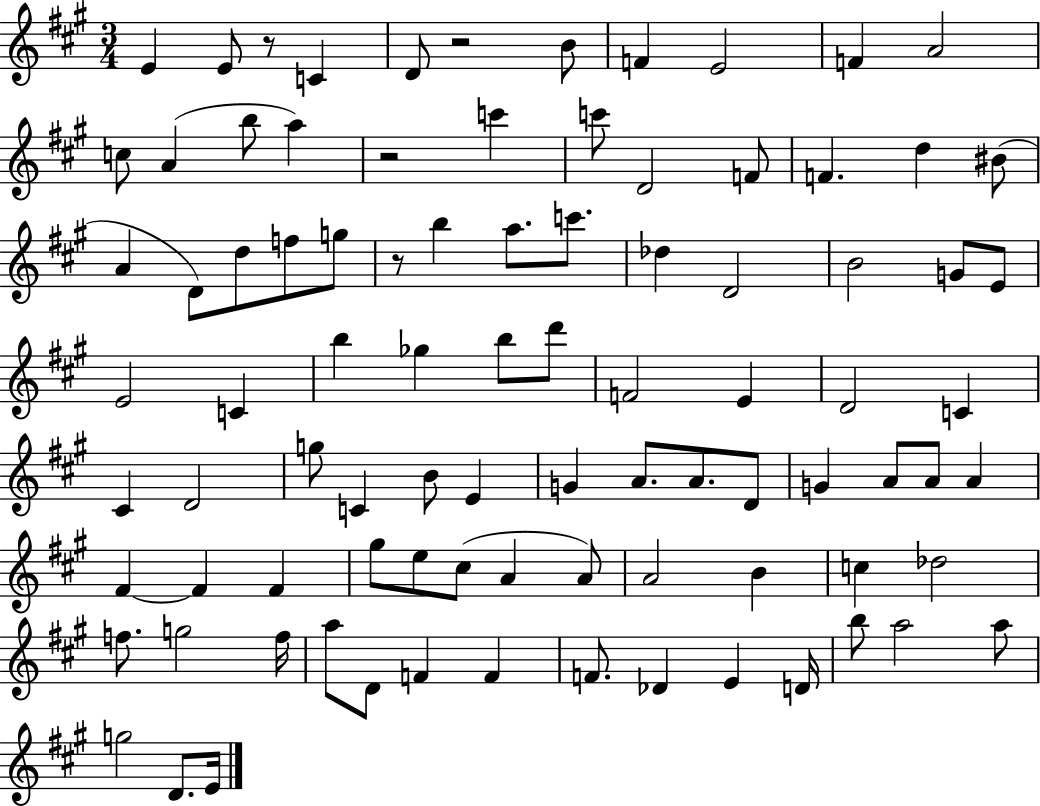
E4/q E4/e R/e C4/q D4/e R/h B4/e F4/q E4/h F4/q A4/h C5/e A4/q B5/e A5/q R/h C6/q C6/e D4/h F4/e F4/q. D5/q B#4/e A4/q D4/e D5/e F5/e G5/e R/e B5/q A5/e. C6/e. Db5/q D4/h B4/h G4/e E4/e E4/h C4/q B5/q Gb5/q B5/e D6/e F4/h E4/q D4/h C4/q C#4/q D4/h G5/e C4/q B4/e E4/q G4/q A4/e. A4/e. D4/e G4/q A4/e A4/e A4/q F#4/q F#4/q F#4/q G#5/e E5/e C#5/e A4/q A4/e A4/h B4/q C5/q Db5/h F5/e. G5/h F5/s A5/e D4/e F4/q F4/q F4/e. Db4/q E4/q D4/s B5/e A5/h A5/e G5/h D4/e. E4/s